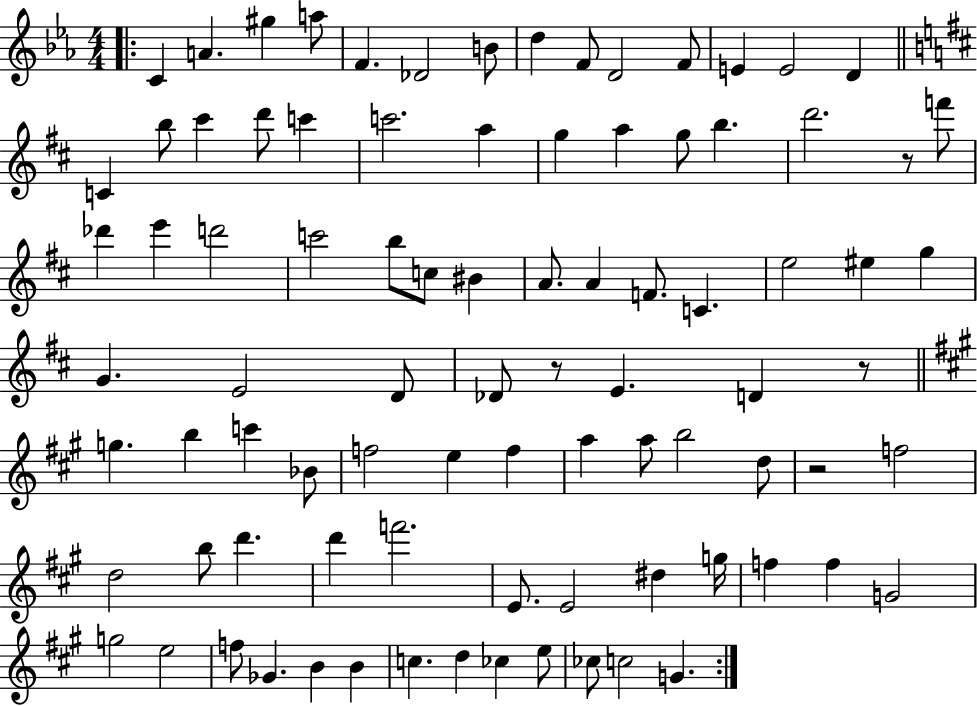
{
  \clef treble
  \numericTimeSignature
  \time 4/4
  \key ees \major
  \repeat volta 2 { \bar ".|:" c'4 a'4. gis''4 a''8 | f'4. des'2 b'8 | d''4 f'8 d'2 f'8 | e'4 e'2 d'4 | \break \bar "||" \break \key d \major c'4 b''8 cis'''4 d'''8 c'''4 | c'''2. a''4 | g''4 a''4 g''8 b''4. | d'''2. r8 f'''8 | \break des'''4 e'''4 d'''2 | c'''2 b''8 c''8 bis'4 | a'8. a'4 f'8. c'4. | e''2 eis''4 g''4 | \break g'4. e'2 d'8 | des'8 r8 e'4. d'4 r8 | \bar "||" \break \key a \major g''4. b''4 c'''4 bes'8 | f''2 e''4 f''4 | a''4 a''8 b''2 d''8 | r2 f''2 | \break d''2 b''8 d'''4. | d'''4 f'''2. | e'8. e'2 dis''4 g''16 | f''4 f''4 g'2 | \break g''2 e''2 | f''8 ges'4. b'4 b'4 | c''4. d''4 ces''4 e''8 | ces''8 c''2 g'4. | \break }
}